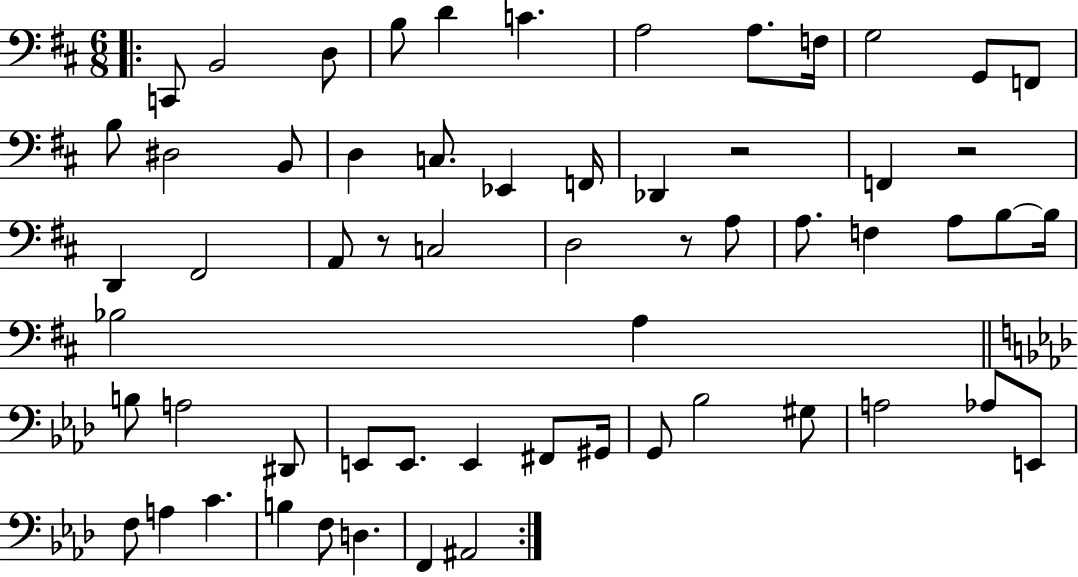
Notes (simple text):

C2/e B2/h D3/e B3/e D4/q C4/q. A3/h A3/e. F3/s G3/h G2/e F2/e B3/e D#3/h B2/e D3/q C3/e. Eb2/q F2/s Db2/q R/h F2/q R/h D2/q F#2/h A2/e R/e C3/h D3/h R/e A3/e A3/e. F3/q A3/e B3/e B3/s Bb3/h A3/q B3/e A3/h D#2/e E2/e E2/e. E2/q F#2/e G#2/s G2/e Bb3/h G#3/e A3/h Ab3/e E2/e F3/e A3/q C4/q. B3/q F3/e D3/q. F2/q A#2/h